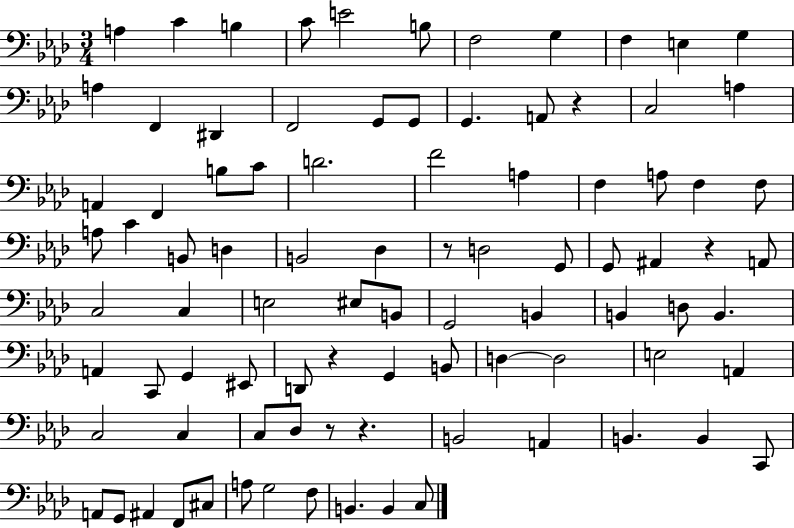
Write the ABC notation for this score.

X:1
T:
M:3/4
L:1/8
K:Ab clef=bass
=A,2 C2 =B,2 | C =E4 =B, | F,4 G,2 | F,2 =E,2 G,2 |
=A,2 F,,2 ^D,,2 | F,,4 G,, G,, | G,,3 =A,, z2 | C,4 =A,2 |
=A,,2 F,,2 =B, C | =D6 | F4 =A,2 | F,2 =A, F,2 F, |
=A, C2 =B,, =D,2 | =B,,4 D,2 | z =D,4 G,, | G,, ^A,,2 z2 =A,, |
C,4 C,2 | =E,4 ^E, =B,, | G,,4 =B,,2 | =B,,2 =D, =B,,3 |
=A,,2 C,, G,,2 ^E,, | =D,, z2 G,,2 =B,, | =D,2- =D,4 | =E,4 =A,,2 |
C,4 C,2 | C, D, z z3 | =B,,4 =A,,2 | =B,,3 =B,,2 C,, |
=A,, G,, ^A,,2 F,, ^C, | =A, G,4 F, | =B,,3 =B,,2 C, |]